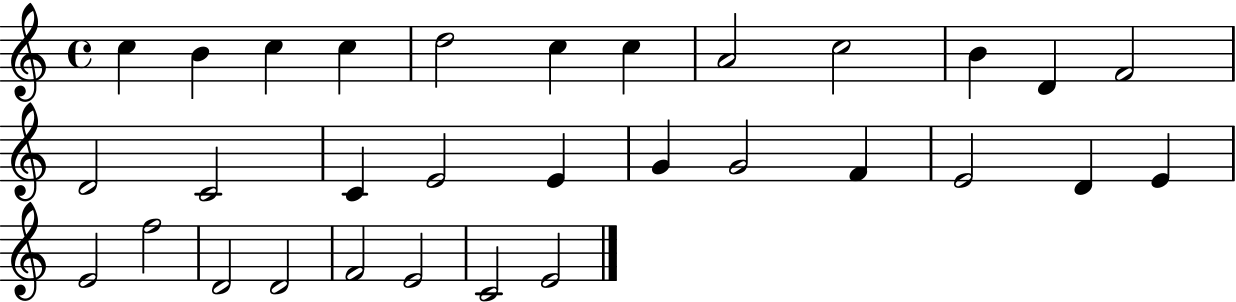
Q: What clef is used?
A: treble